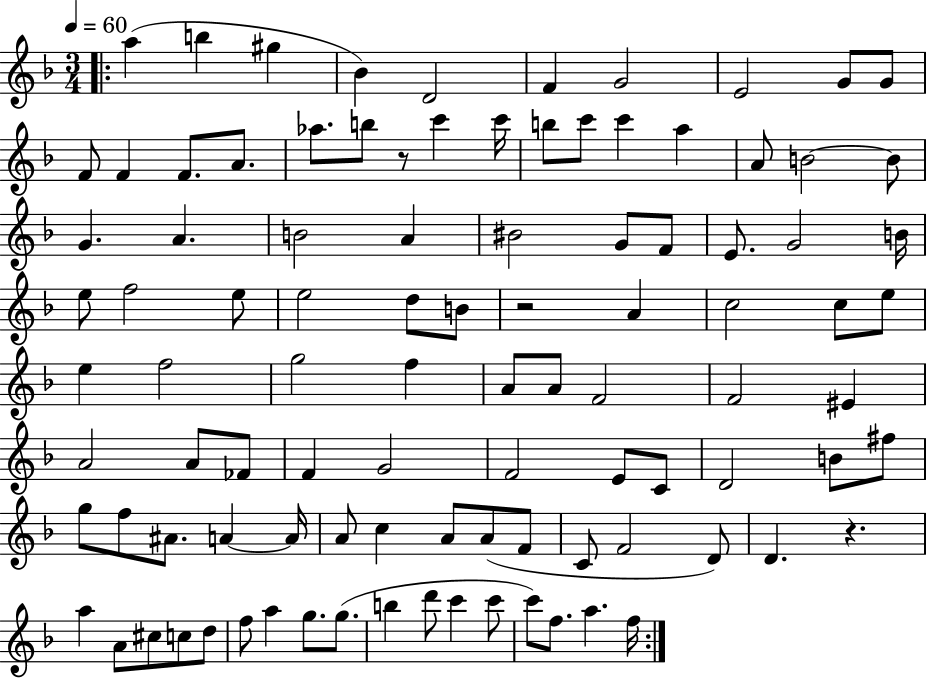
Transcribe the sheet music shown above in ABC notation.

X:1
T:
M:3/4
L:1/8
Q:1/4=60
K:F
|: (a2 =b2 ^g2 | B2) D4 | F2 G4 | E4 G G |
F F2 F3/2 A3/2 | _a3/2 =b z c'2 c'/2 | =b c' c'2 a2 | A =B4- =B |
G3 A3 | =B4 A2 | ^B4 G F | E3/2 G4 =B/2 |
e f4 e | e4 d =B | z4 A2 | c4 c e |
e2 f4 | g4 f2 | A A F4 | F4 ^E2 |
A4 A _F | F2 G4 | F4 E C | D4 =B ^f |
g f ^A3/2 =A2- =A/2 | A c2 A (A F | C F4 D) | D3 z3 |
a2 A ^c =c d | f a2 g3/2 (g3/2 | =b2 d' c'2 c' | c') f3/2 a3 f/2 :|